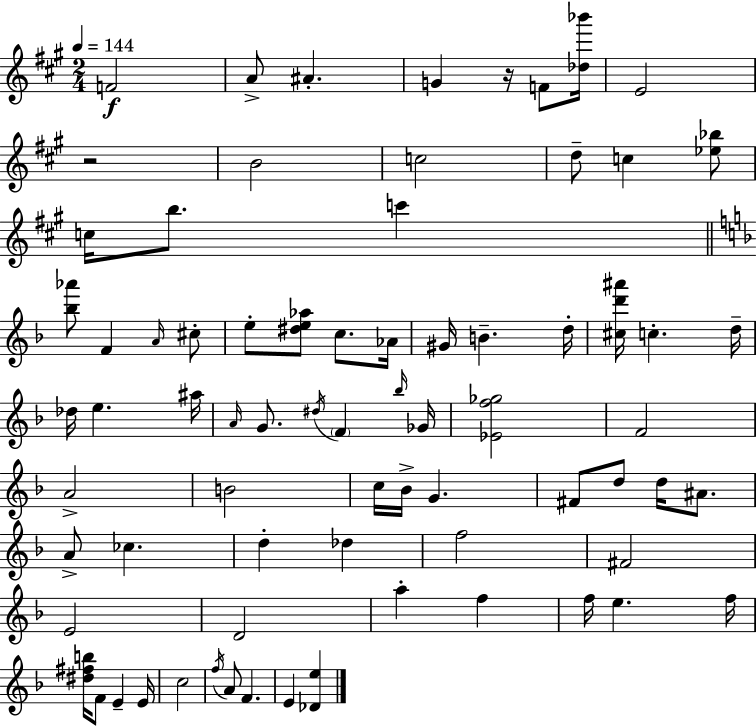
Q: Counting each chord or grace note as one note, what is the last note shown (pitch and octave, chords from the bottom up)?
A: [Db4,E5]